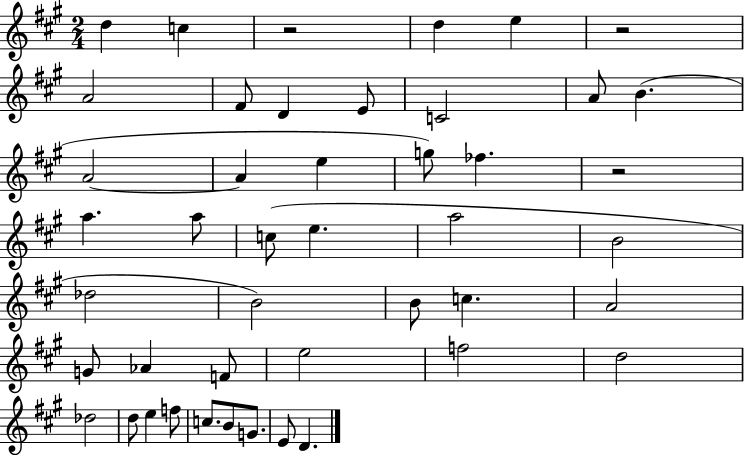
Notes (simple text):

D5/q C5/q R/h D5/q E5/q R/h A4/h F#4/e D4/q E4/e C4/h A4/e B4/q. A4/h A4/q E5/q G5/e Fb5/q. R/h A5/q. A5/e C5/e E5/q. A5/h B4/h Db5/h B4/h B4/e C5/q. A4/h G4/e Ab4/q F4/e E5/h F5/h D5/h Db5/h D5/e E5/q F5/e C5/e. B4/e G4/e. E4/e D4/q.